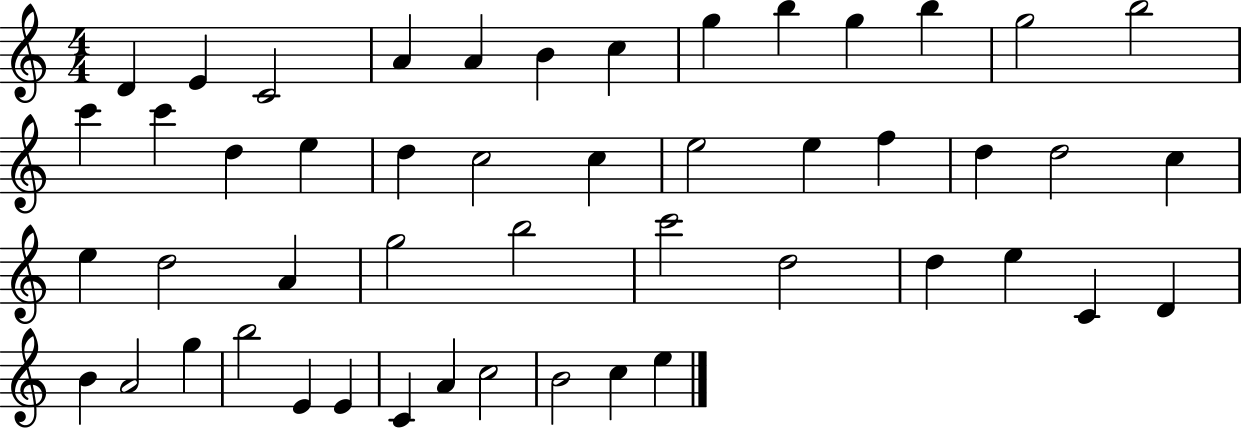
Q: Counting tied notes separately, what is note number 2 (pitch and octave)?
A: E4